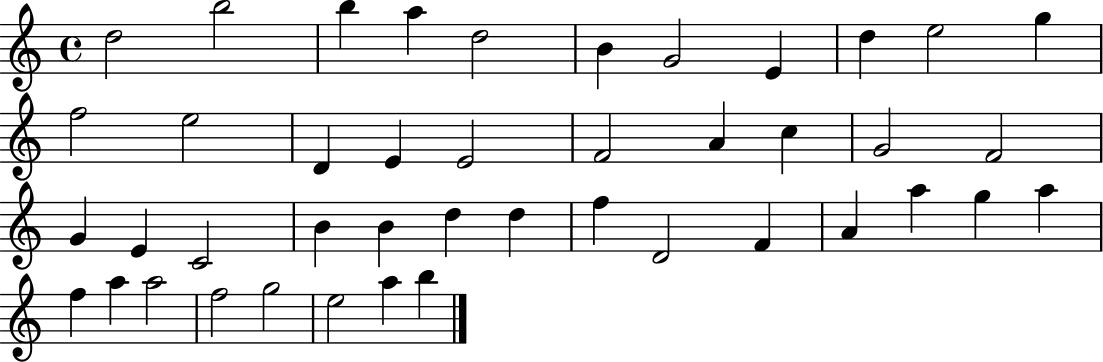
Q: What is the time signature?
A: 4/4